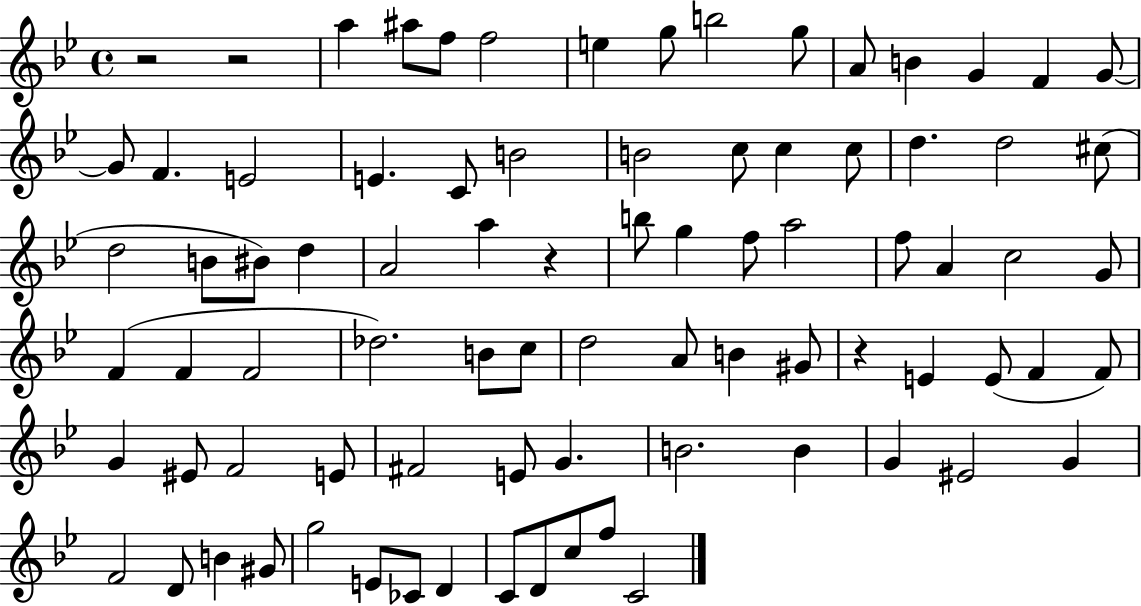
R/h R/h A5/q A#5/e F5/e F5/h E5/q G5/e B5/h G5/e A4/e B4/q G4/q F4/q G4/e G4/e F4/q. E4/h E4/q. C4/e B4/h B4/h C5/e C5/q C5/e D5/q. D5/h C#5/e D5/h B4/e B#4/e D5/q A4/h A5/q R/q B5/e G5/q F5/e A5/h F5/e A4/q C5/h G4/e F4/q F4/q F4/h Db5/h. B4/e C5/e D5/h A4/e B4/q G#4/e R/q E4/q E4/e F4/q F4/e G4/q E#4/e F4/h E4/e F#4/h E4/e G4/q. B4/h. B4/q G4/q E#4/h G4/q F4/h D4/e B4/q G#4/e G5/h E4/e Cb4/e D4/q C4/e D4/e C5/e F5/e C4/h